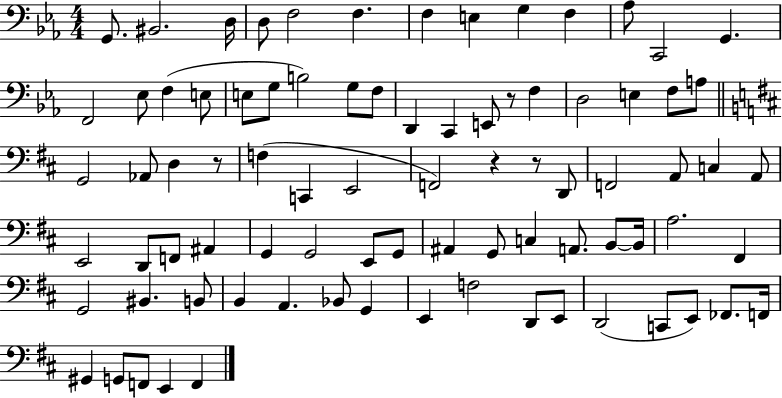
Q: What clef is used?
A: bass